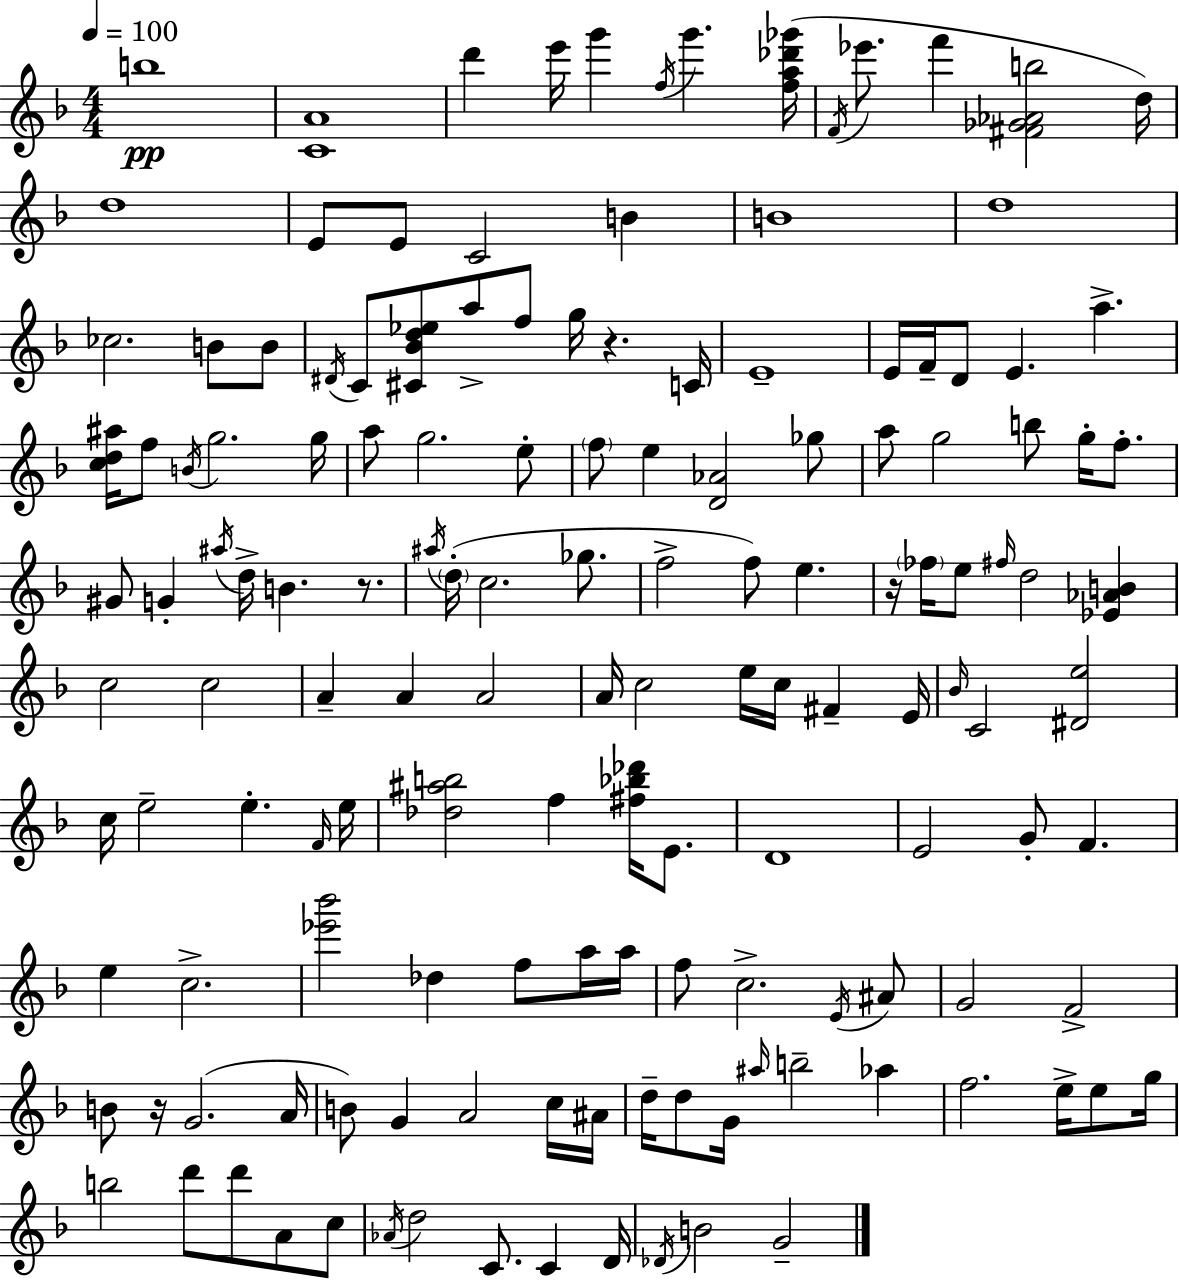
B5/w [C4,A4]/w D6/q E6/s G6/q {F5/s} G6/q. [F5,A5,Db6,Gb6]/s {F4/s} Eb6/e. F6/q [F#4,Gb4,Ab4,B5]/h D5/s D5/w E4/e E4/e C4/h B4/q B4/w D5/w Cb5/h. B4/e B4/e {D#4/s} C4/e [C#4,Bb4,D5,Eb5]/e A5/e F5/e G5/s R/q. C4/s E4/w E4/s F4/s D4/e E4/q. A5/q. [C5,D5,A#5]/s F5/e {B4/s} G5/h. G5/s A5/e G5/h. E5/e F5/e E5/q [D4,Ab4]/h Gb5/e A5/e G5/h B5/e G5/s F5/e. G#4/e G4/q {A#5/s} D5/s B4/q. R/e. {A#5/s} D5/s C5/h. Gb5/e. F5/h F5/e E5/q. R/s Fb5/s E5/e {F#5/s} D5/h [Eb4,Ab4,B4]/q C5/h C5/h A4/q A4/q A4/h A4/s C5/h E5/s C5/s F#4/q E4/s {Bb4/s} C4/h [D#4,E5]/h C5/s E5/h E5/q. {F4/s} E5/s [Db5,A#5,B5]/h F5/q [F#5,Bb5,Db6]/s E4/e. D4/w E4/h G4/e F4/q. E5/q C5/h. [Eb6,Bb6]/h Db5/q F5/e A5/s A5/s F5/e C5/h. {E4/s} A#4/e G4/h F4/h B4/e R/s G4/h. A4/s B4/e G4/q A4/h C5/s A#4/s D5/s D5/e G4/s {A#5/s} B5/h Ab5/q F5/h. E5/s E5/e G5/s B5/h D6/e D6/e A4/e C5/e {Ab4/s} D5/h C4/e. C4/q D4/s {Db4/s} B4/h G4/h